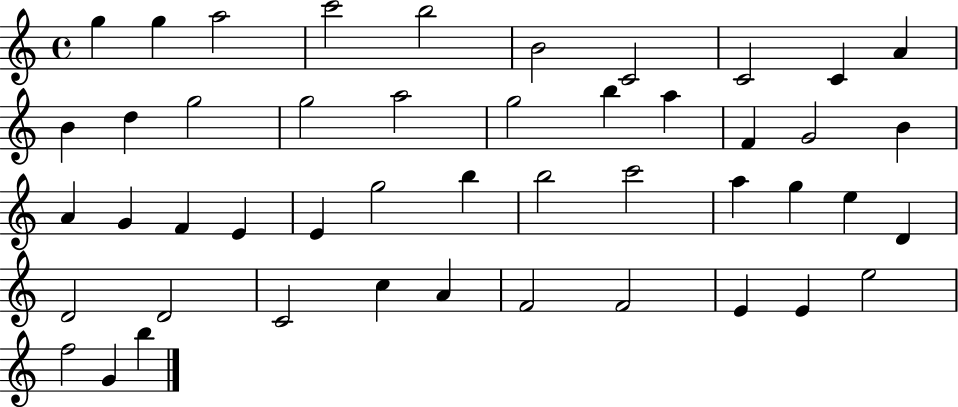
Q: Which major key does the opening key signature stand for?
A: C major